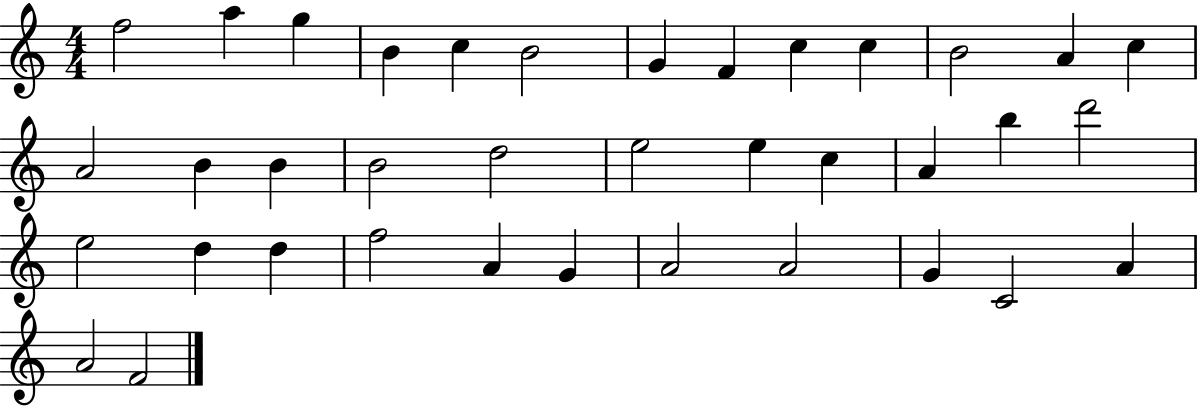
{
  \clef treble
  \numericTimeSignature
  \time 4/4
  \key c \major
  f''2 a''4 g''4 | b'4 c''4 b'2 | g'4 f'4 c''4 c''4 | b'2 a'4 c''4 | \break a'2 b'4 b'4 | b'2 d''2 | e''2 e''4 c''4 | a'4 b''4 d'''2 | \break e''2 d''4 d''4 | f''2 a'4 g'4 | a'2 a'2 | g'4 c'2 a'4 | \break a'2 f'2 | \bar "|."
}